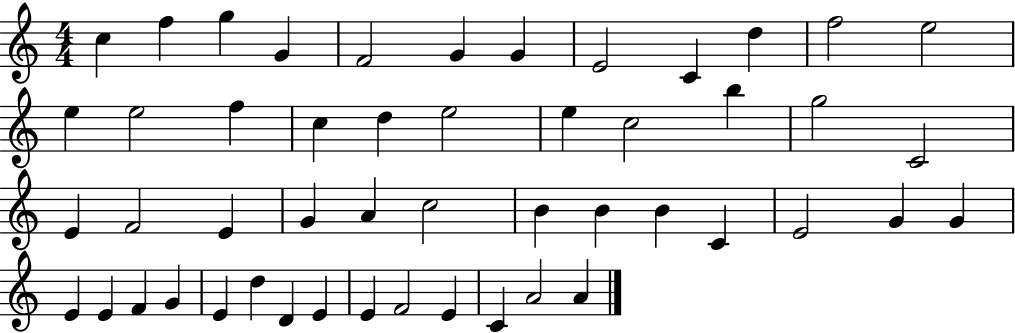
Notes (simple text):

C5/q F5/q G5/q G4/q F4/h G4/q G4/q E4/h C4/q D5/q F5/h E5/h E5/q E5/h F5/q C5/q D5/q E5/h E5/q C5/h B5/q G5/h C4/h E4/q F4/h E4/q G4/q A4/q C5/h B4/q B4/q B4/q C4/q E4/h G4/q G4/q E4/q E4/q F4/q G4/q E4/q D5/q D4/q E4/q E4/q F4/h E4/q C4/q A4/h A4/q